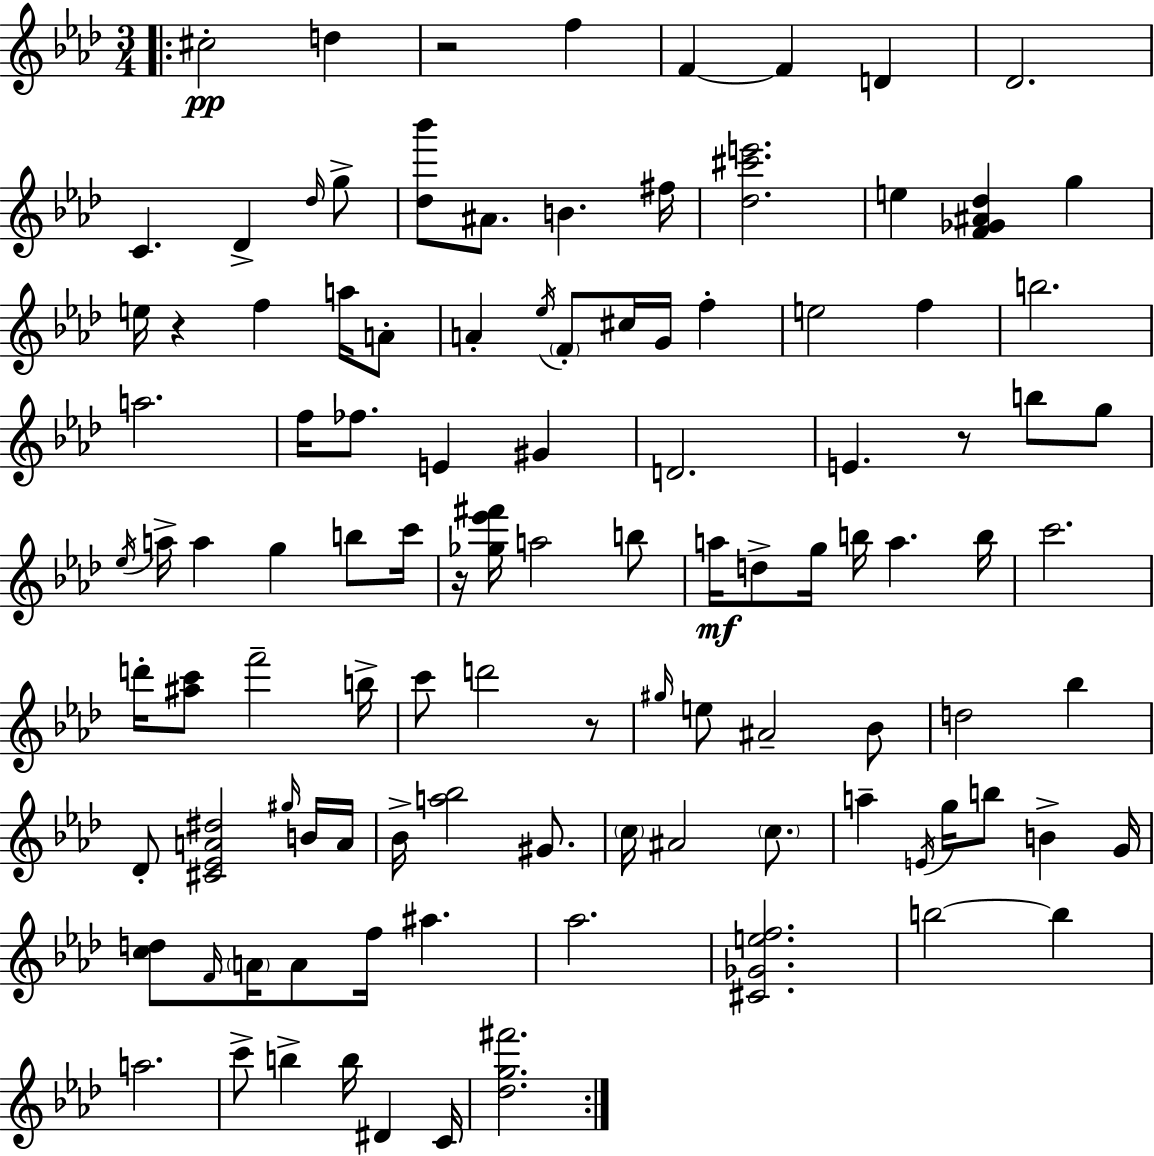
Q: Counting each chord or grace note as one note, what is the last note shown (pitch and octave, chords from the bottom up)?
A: [Db5,G5,F#6]